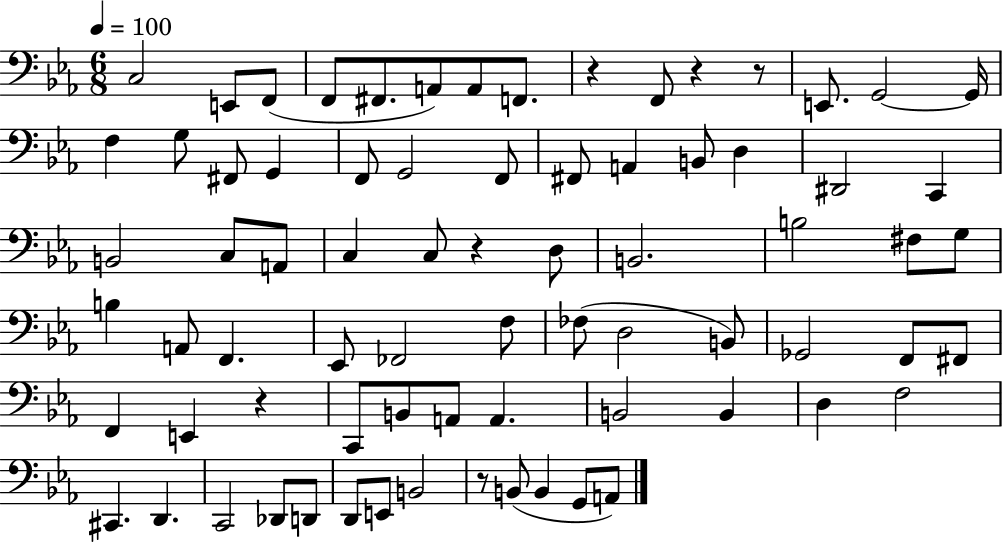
{
  \clef bass
  \numericTimeSignature
  \time 6/8
  \key ees \major
  \tempo 4 = 100
  c2 e,8 f,8( | f,8 fis,8. a,8) a,8 f,8. | r4 f,8 r4 r8 | e,8. g,2~ g,16 | \break f4 g8 fis,8 g,4 | f,8 g,2 f,8 | fis,8 a,4 b,8 d4 | dis,2 c,4 | \break b,2 c8 a,8 | c4 c8 r4 d8 | b,2. | b2 fis8 g8 | \break b4 a,8 f,4. | ees,8 fes,2 f8 | fes8( d2 b,8) | ges,2 f,8 fis,8 | \break f,4 e,4 r4 | c,8 b,8 a,8 a,4. | b,2 b,4 | d4 f2 | \break cis,4. d,4. | c,2 des,8 d,8 | d,8 e,8 b,2 | r8 b,8( b,4 g,8 a,8) | \break \bar "|."
}